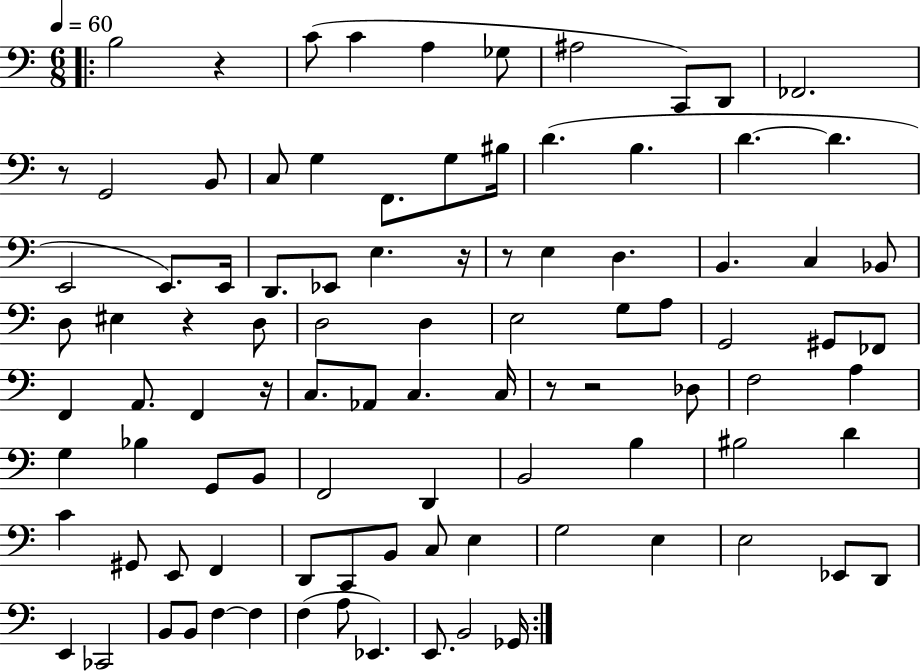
X:1
T:
M:6/8
L:1/8
Q:1/4=60
K:C clef=bass
|: B,4 z2 | (C C2 A,2 _G, | ^A,4 C,,) D,, | _F,,6 |
z G,,4 B,, | C, G,2 F,,3/2 G, ^B,/2 | (D3 B,3 | D3- D3 |
E,,4 E,,3/2) E,,/2 | D,,3/2 _E,, =E,3 z/2 | z E,2 D,3 | B,,3 C,2 _B,, |
D, ^E,2 z2 D, | D,4 D,2 | E,4 G, A, | G,,4 ^G,, _F,, |
F,,2 A,,3/2 F,,2 z/2 | C,3/2 _A,, C,3 C,/2 | z z4 _D, | F,4 A,2 |
G,2 _B,2 G,, =B,, | F,,4 D,,2 | B,,4 B,2 | ^B,4 D2 |
C2 ^G,, E,, F,,2 | D,, C,, B,, C, E,2 | G,4 E,2 | E,4 _E,, D,, |
E,,2 _C,,4 | B,, B,, F,2- F,2 | (F,2 A, _E,,3) | E,,3/2 B,,4 _G,,/2 :|